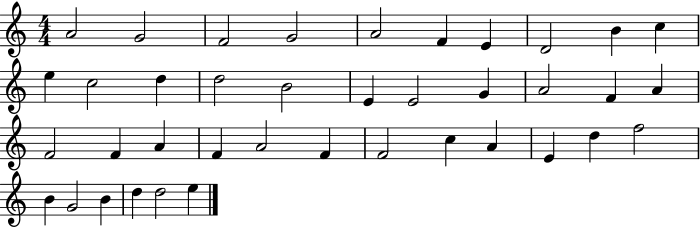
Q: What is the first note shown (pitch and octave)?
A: A4